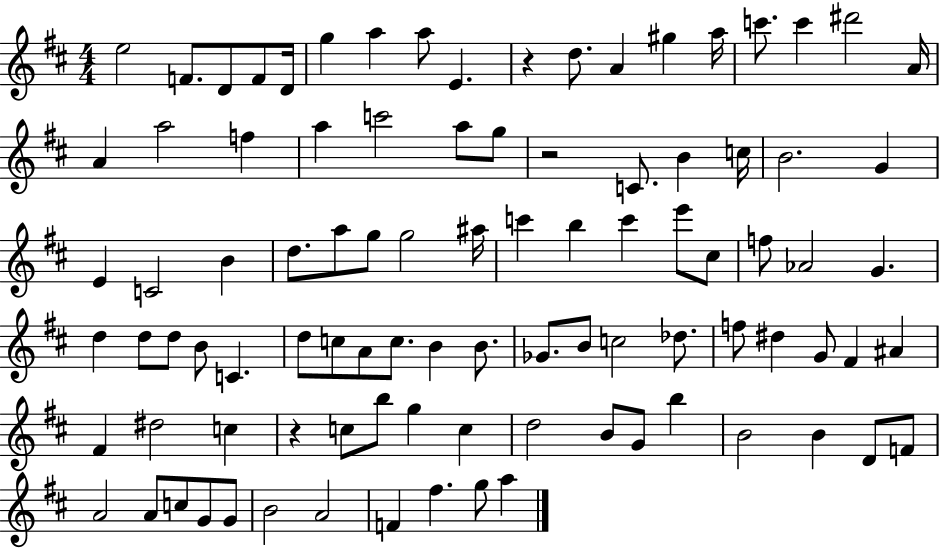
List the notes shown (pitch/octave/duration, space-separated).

E5/h F4/e. D4/e F4/e D4/s G5/q A5/q A5/e E4/q. R/q D5/e. A4/q G#5/q A5/s C6/e. C6/q D#6/h A4/s A4/q A5/h F5/q A5/q C6/h A5/e G5/e R/h C4/e. B4/q C5/s B4/h. G4/q E4/q C4/h B4/q D5/e. A5/e G5/e G5/h A#5/s C6/q B5/q C6/q E6/e C#5/e F5/e Ab4/h G4/q. D5/q D5/e D5/e B4/e C4/q. D5/e C5/e A4/e C5/e. B4/q B4/e. Gb4/e. B4/e C5/h Db5/e. F5/e D#5/q G4/e F#4/q A#4/q F#4/q D#5/h C5/q R/q C5/e B5/e G5/q C5/q D5/h B4/e G4/e B5/q B4/h B4/q D4/e F4/e A4/h A4/e C5/e G4/e G4/e B4/h A4/h F4/q F#5/q. G5/e A5/q